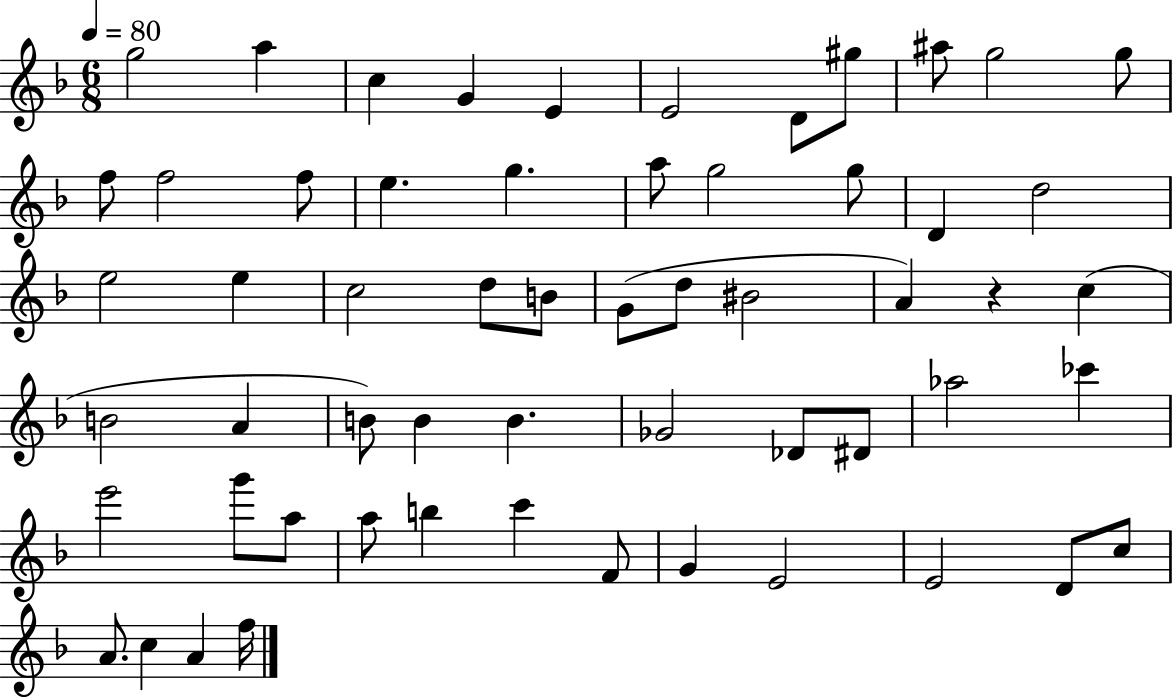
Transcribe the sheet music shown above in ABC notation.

X:1
T:
M:6/8
L:1/8
Q:1/4=80
K:F
g4 a2 | c2 G2 E2 | E4 D ^g | ^a g4 g |
f f4 f | e3 g3 | a g4 g | D2 d4 |
e4 e2 | c4 d =B | (G d ^B4 | A2) z2 (c2 |
=B4 A2 | =B) =B2 =B3 | _G4 _D ^D | _a4 _c'2 |
e'4 g' a | a =b2 c'2 F | G2 E4 | E4 D c |
A3/2 c2 A2 f/2 |]